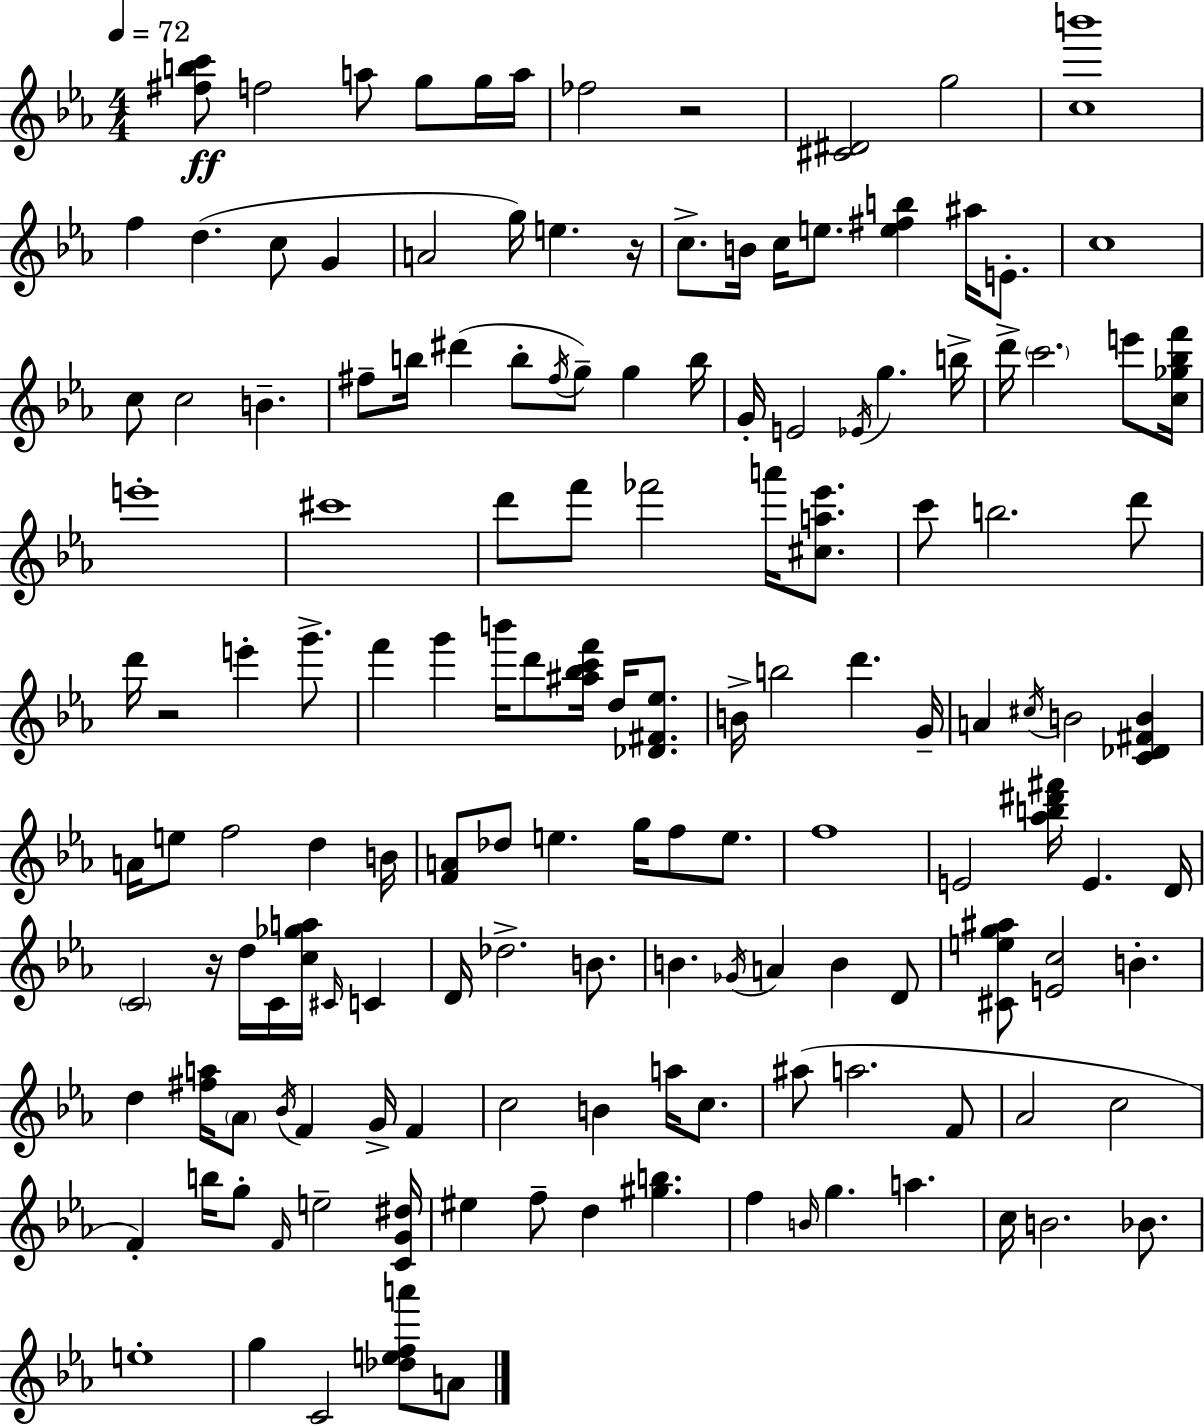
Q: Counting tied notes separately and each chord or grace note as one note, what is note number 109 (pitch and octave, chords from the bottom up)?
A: Ab4